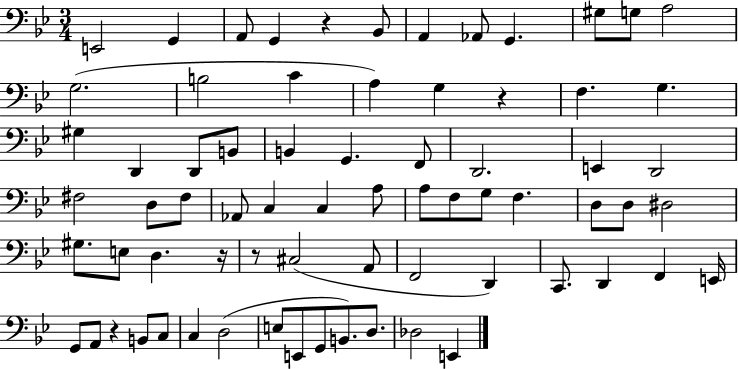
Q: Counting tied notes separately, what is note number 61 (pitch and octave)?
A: E2